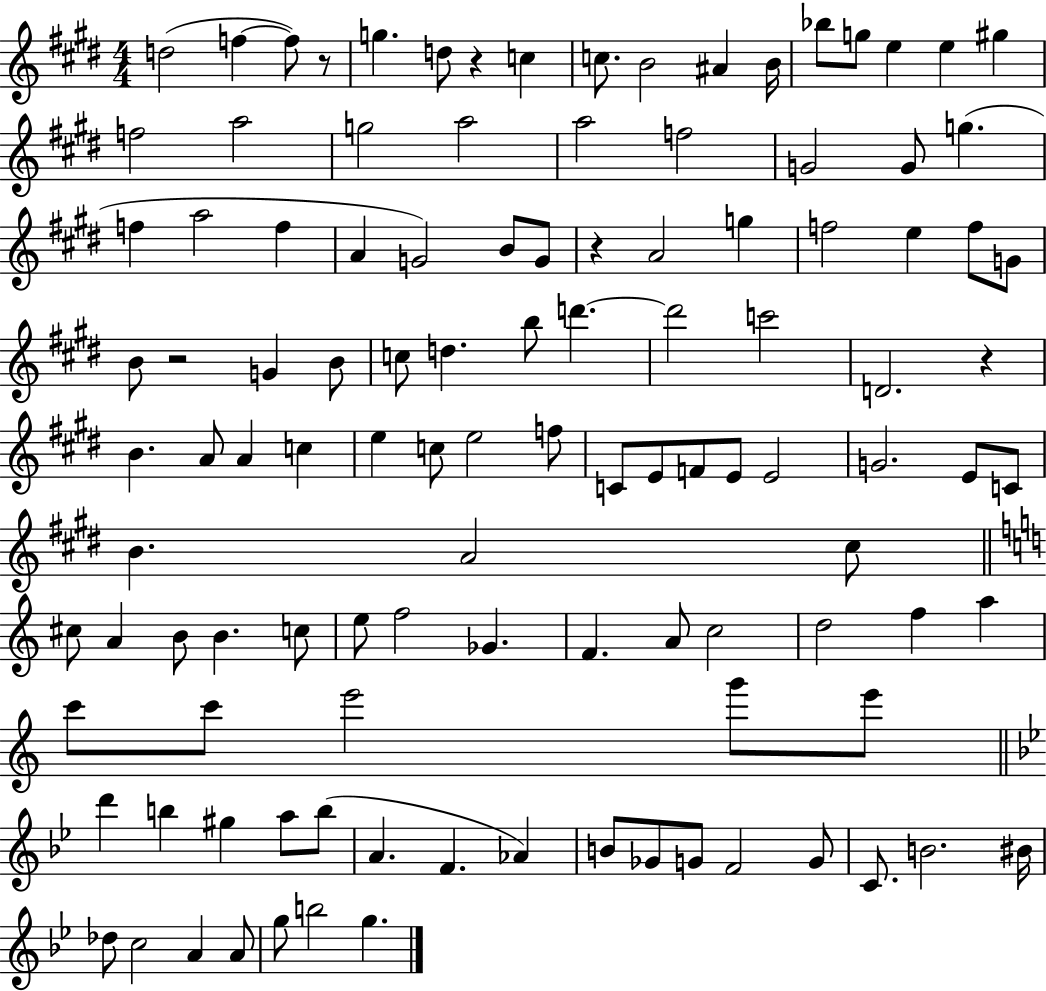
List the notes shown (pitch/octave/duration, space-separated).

D5/h F5/q F5/e R/e G5/q. D5/e R/q C5/q C5/e. B4/h A#4/q B4/s Bb5/e G5/e E5/q E5/q G#5/q F5/h A5/h G5/h A5/h A5/h F5/h G4/h G4/e G5/q. F5/q A5/h F5/q A4/q G4/h B4/e G4/e R/q A4/h G5/q F5/h E5/q F5/e G4/e B4/e R/h G4/q B4/e C5/e D5/q. B5/e D6/q. D6/h C6/h D4/h. R/q B4/q. A4/e A4/q C5/q E5/q C5/e E5/h F5/e C4/e E4/e F4/e E4/e E4/h G4/h. E4/e C4/e B4/q. A4/h C#5/e C#5/e A4/q B4/e B4/q. C5/e E5/e F5/h Gb4/q. F4/q. A4/e C5/h D5/h F5/q A5/q C6/e C6/e E6/h G6/e E6/e D6/q B5/q G#5/q A5/e B5/e A4/q. F4/q. Ab4/q B4/e Gb4/e G4/e F4/h G4/e C4/e. B4/h. B#4/s Db5/e C5/h A4/q A4/e G5/e B5/h G5/q.